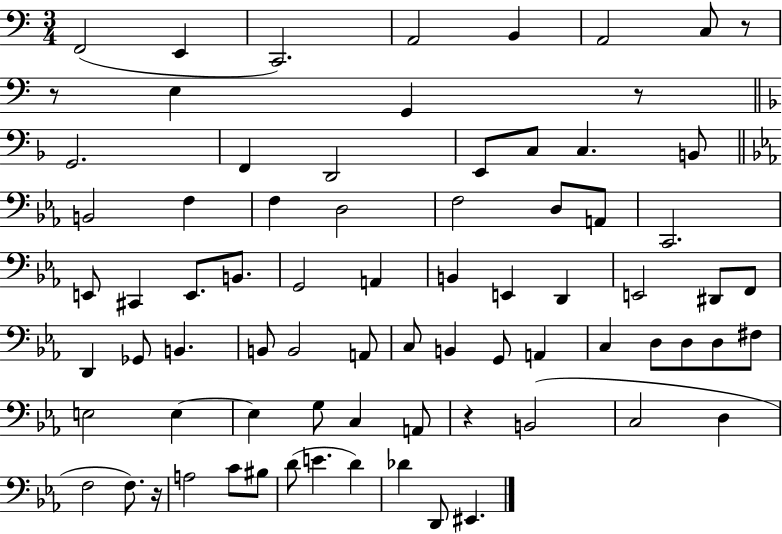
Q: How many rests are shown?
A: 5